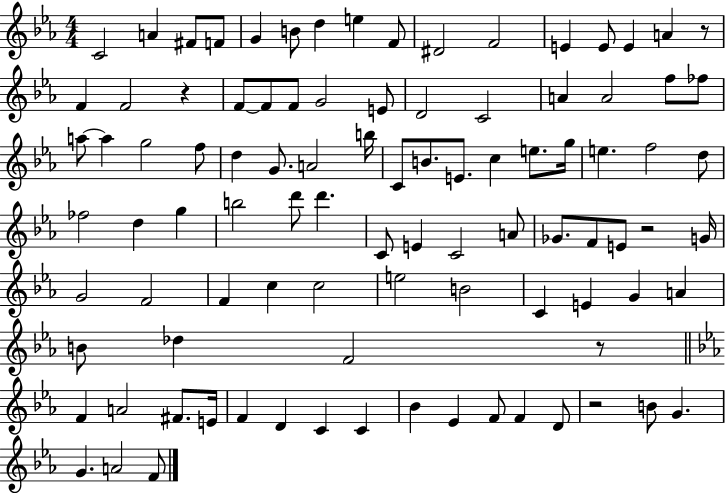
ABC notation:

X:1
T:
M:4/4
L:1/8
K:Eb
C4 =A2 ^F =F | G2 =B d2 =e2 F | ^D4 F4 | =E2 =E =E2 =A2 z |
F2 F4 z2 | F- F F G4 =E | D4 C4 | =A2 =A4 f _f |
=a- =a2 g4 f | d2 G3/2 =A4 =b/2 | C =B3/2 =E3/2 c2 =e3/2 g/2 | =e3 f4 d |
_f4 d2 g2 | =b4 d' d'3 | C =E2 C4 =A | _G3/2 F =E z4 =G/2 |
G4 F4 | F2 c2 c4 | =e4 =B4 | C2 =E2 G2 =A2 |
=B _d2 F4 z ||
K:Cm
F2 =A4 ^F3/2 =E/2 | F2 D2 C2 C2 | B2 E2 F F2 D | z4 =B G3 |
G3 =A4 F |]